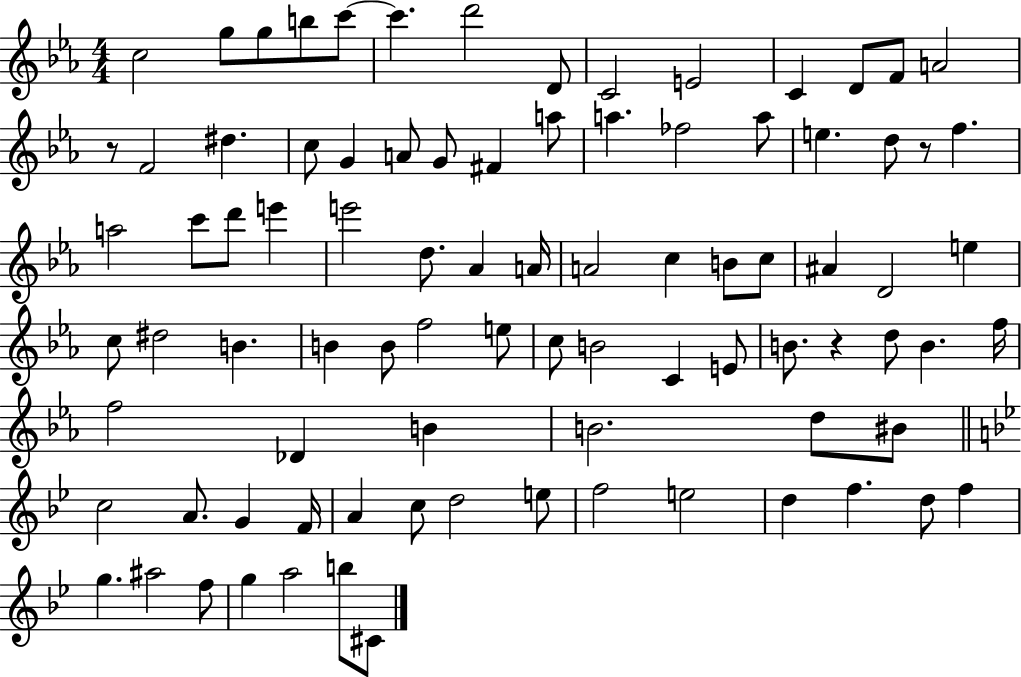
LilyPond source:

{
  \clef treble
  \numericTimeSignature
  \time 4/4
  \key ees \major
  c''2 g''8 g''8 b''8 c'''8~ | c'''4. d'''2 d'8 | c'2 e'2 | c'4 d'8 f'8 a'2 | \break r8 f'2 dis''4. | c''8 g'4 a'8 g'8 fis'4 a''8 | a''4. fes''2 a''8 | e''4. d''8 r8 f''4. | \break a''2 c'''8 d'''8 e'''4 | e'''2 d''8. aes'4 a'16 | a'2 c''4 b'8 c''8 | ais'4 d'2 e''4 | \break c''8 dis''2 b'4. | b'4 b'8 f''2 e''8 | c''8 b'2 c'4 e'8 | b'8. r4 d''8 b'4. f''16 | \break f''2 des'4 b'4 | b'2. d''8 bis'8 | \bar "||" \break \key bes \major c''2 a'8. g'4 f'16 | a'4 c''8 d''2 e''8 | f''2 e''2 | d''4 f''4. d''8 f''4 | \break g''4. ais''2 f''8 | g''4 a''2 b''8 cis'8 | \bar "|."
}